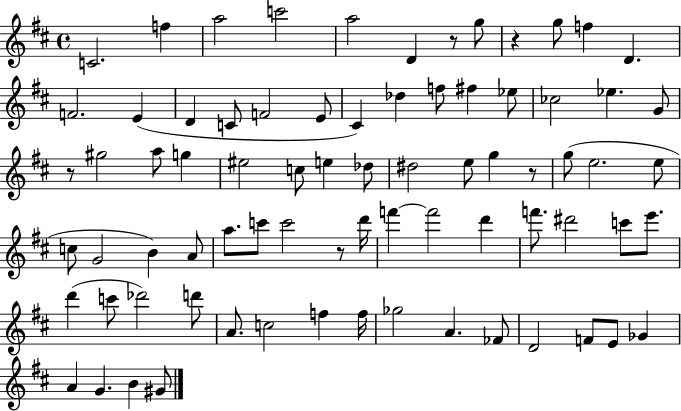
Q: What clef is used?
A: treble